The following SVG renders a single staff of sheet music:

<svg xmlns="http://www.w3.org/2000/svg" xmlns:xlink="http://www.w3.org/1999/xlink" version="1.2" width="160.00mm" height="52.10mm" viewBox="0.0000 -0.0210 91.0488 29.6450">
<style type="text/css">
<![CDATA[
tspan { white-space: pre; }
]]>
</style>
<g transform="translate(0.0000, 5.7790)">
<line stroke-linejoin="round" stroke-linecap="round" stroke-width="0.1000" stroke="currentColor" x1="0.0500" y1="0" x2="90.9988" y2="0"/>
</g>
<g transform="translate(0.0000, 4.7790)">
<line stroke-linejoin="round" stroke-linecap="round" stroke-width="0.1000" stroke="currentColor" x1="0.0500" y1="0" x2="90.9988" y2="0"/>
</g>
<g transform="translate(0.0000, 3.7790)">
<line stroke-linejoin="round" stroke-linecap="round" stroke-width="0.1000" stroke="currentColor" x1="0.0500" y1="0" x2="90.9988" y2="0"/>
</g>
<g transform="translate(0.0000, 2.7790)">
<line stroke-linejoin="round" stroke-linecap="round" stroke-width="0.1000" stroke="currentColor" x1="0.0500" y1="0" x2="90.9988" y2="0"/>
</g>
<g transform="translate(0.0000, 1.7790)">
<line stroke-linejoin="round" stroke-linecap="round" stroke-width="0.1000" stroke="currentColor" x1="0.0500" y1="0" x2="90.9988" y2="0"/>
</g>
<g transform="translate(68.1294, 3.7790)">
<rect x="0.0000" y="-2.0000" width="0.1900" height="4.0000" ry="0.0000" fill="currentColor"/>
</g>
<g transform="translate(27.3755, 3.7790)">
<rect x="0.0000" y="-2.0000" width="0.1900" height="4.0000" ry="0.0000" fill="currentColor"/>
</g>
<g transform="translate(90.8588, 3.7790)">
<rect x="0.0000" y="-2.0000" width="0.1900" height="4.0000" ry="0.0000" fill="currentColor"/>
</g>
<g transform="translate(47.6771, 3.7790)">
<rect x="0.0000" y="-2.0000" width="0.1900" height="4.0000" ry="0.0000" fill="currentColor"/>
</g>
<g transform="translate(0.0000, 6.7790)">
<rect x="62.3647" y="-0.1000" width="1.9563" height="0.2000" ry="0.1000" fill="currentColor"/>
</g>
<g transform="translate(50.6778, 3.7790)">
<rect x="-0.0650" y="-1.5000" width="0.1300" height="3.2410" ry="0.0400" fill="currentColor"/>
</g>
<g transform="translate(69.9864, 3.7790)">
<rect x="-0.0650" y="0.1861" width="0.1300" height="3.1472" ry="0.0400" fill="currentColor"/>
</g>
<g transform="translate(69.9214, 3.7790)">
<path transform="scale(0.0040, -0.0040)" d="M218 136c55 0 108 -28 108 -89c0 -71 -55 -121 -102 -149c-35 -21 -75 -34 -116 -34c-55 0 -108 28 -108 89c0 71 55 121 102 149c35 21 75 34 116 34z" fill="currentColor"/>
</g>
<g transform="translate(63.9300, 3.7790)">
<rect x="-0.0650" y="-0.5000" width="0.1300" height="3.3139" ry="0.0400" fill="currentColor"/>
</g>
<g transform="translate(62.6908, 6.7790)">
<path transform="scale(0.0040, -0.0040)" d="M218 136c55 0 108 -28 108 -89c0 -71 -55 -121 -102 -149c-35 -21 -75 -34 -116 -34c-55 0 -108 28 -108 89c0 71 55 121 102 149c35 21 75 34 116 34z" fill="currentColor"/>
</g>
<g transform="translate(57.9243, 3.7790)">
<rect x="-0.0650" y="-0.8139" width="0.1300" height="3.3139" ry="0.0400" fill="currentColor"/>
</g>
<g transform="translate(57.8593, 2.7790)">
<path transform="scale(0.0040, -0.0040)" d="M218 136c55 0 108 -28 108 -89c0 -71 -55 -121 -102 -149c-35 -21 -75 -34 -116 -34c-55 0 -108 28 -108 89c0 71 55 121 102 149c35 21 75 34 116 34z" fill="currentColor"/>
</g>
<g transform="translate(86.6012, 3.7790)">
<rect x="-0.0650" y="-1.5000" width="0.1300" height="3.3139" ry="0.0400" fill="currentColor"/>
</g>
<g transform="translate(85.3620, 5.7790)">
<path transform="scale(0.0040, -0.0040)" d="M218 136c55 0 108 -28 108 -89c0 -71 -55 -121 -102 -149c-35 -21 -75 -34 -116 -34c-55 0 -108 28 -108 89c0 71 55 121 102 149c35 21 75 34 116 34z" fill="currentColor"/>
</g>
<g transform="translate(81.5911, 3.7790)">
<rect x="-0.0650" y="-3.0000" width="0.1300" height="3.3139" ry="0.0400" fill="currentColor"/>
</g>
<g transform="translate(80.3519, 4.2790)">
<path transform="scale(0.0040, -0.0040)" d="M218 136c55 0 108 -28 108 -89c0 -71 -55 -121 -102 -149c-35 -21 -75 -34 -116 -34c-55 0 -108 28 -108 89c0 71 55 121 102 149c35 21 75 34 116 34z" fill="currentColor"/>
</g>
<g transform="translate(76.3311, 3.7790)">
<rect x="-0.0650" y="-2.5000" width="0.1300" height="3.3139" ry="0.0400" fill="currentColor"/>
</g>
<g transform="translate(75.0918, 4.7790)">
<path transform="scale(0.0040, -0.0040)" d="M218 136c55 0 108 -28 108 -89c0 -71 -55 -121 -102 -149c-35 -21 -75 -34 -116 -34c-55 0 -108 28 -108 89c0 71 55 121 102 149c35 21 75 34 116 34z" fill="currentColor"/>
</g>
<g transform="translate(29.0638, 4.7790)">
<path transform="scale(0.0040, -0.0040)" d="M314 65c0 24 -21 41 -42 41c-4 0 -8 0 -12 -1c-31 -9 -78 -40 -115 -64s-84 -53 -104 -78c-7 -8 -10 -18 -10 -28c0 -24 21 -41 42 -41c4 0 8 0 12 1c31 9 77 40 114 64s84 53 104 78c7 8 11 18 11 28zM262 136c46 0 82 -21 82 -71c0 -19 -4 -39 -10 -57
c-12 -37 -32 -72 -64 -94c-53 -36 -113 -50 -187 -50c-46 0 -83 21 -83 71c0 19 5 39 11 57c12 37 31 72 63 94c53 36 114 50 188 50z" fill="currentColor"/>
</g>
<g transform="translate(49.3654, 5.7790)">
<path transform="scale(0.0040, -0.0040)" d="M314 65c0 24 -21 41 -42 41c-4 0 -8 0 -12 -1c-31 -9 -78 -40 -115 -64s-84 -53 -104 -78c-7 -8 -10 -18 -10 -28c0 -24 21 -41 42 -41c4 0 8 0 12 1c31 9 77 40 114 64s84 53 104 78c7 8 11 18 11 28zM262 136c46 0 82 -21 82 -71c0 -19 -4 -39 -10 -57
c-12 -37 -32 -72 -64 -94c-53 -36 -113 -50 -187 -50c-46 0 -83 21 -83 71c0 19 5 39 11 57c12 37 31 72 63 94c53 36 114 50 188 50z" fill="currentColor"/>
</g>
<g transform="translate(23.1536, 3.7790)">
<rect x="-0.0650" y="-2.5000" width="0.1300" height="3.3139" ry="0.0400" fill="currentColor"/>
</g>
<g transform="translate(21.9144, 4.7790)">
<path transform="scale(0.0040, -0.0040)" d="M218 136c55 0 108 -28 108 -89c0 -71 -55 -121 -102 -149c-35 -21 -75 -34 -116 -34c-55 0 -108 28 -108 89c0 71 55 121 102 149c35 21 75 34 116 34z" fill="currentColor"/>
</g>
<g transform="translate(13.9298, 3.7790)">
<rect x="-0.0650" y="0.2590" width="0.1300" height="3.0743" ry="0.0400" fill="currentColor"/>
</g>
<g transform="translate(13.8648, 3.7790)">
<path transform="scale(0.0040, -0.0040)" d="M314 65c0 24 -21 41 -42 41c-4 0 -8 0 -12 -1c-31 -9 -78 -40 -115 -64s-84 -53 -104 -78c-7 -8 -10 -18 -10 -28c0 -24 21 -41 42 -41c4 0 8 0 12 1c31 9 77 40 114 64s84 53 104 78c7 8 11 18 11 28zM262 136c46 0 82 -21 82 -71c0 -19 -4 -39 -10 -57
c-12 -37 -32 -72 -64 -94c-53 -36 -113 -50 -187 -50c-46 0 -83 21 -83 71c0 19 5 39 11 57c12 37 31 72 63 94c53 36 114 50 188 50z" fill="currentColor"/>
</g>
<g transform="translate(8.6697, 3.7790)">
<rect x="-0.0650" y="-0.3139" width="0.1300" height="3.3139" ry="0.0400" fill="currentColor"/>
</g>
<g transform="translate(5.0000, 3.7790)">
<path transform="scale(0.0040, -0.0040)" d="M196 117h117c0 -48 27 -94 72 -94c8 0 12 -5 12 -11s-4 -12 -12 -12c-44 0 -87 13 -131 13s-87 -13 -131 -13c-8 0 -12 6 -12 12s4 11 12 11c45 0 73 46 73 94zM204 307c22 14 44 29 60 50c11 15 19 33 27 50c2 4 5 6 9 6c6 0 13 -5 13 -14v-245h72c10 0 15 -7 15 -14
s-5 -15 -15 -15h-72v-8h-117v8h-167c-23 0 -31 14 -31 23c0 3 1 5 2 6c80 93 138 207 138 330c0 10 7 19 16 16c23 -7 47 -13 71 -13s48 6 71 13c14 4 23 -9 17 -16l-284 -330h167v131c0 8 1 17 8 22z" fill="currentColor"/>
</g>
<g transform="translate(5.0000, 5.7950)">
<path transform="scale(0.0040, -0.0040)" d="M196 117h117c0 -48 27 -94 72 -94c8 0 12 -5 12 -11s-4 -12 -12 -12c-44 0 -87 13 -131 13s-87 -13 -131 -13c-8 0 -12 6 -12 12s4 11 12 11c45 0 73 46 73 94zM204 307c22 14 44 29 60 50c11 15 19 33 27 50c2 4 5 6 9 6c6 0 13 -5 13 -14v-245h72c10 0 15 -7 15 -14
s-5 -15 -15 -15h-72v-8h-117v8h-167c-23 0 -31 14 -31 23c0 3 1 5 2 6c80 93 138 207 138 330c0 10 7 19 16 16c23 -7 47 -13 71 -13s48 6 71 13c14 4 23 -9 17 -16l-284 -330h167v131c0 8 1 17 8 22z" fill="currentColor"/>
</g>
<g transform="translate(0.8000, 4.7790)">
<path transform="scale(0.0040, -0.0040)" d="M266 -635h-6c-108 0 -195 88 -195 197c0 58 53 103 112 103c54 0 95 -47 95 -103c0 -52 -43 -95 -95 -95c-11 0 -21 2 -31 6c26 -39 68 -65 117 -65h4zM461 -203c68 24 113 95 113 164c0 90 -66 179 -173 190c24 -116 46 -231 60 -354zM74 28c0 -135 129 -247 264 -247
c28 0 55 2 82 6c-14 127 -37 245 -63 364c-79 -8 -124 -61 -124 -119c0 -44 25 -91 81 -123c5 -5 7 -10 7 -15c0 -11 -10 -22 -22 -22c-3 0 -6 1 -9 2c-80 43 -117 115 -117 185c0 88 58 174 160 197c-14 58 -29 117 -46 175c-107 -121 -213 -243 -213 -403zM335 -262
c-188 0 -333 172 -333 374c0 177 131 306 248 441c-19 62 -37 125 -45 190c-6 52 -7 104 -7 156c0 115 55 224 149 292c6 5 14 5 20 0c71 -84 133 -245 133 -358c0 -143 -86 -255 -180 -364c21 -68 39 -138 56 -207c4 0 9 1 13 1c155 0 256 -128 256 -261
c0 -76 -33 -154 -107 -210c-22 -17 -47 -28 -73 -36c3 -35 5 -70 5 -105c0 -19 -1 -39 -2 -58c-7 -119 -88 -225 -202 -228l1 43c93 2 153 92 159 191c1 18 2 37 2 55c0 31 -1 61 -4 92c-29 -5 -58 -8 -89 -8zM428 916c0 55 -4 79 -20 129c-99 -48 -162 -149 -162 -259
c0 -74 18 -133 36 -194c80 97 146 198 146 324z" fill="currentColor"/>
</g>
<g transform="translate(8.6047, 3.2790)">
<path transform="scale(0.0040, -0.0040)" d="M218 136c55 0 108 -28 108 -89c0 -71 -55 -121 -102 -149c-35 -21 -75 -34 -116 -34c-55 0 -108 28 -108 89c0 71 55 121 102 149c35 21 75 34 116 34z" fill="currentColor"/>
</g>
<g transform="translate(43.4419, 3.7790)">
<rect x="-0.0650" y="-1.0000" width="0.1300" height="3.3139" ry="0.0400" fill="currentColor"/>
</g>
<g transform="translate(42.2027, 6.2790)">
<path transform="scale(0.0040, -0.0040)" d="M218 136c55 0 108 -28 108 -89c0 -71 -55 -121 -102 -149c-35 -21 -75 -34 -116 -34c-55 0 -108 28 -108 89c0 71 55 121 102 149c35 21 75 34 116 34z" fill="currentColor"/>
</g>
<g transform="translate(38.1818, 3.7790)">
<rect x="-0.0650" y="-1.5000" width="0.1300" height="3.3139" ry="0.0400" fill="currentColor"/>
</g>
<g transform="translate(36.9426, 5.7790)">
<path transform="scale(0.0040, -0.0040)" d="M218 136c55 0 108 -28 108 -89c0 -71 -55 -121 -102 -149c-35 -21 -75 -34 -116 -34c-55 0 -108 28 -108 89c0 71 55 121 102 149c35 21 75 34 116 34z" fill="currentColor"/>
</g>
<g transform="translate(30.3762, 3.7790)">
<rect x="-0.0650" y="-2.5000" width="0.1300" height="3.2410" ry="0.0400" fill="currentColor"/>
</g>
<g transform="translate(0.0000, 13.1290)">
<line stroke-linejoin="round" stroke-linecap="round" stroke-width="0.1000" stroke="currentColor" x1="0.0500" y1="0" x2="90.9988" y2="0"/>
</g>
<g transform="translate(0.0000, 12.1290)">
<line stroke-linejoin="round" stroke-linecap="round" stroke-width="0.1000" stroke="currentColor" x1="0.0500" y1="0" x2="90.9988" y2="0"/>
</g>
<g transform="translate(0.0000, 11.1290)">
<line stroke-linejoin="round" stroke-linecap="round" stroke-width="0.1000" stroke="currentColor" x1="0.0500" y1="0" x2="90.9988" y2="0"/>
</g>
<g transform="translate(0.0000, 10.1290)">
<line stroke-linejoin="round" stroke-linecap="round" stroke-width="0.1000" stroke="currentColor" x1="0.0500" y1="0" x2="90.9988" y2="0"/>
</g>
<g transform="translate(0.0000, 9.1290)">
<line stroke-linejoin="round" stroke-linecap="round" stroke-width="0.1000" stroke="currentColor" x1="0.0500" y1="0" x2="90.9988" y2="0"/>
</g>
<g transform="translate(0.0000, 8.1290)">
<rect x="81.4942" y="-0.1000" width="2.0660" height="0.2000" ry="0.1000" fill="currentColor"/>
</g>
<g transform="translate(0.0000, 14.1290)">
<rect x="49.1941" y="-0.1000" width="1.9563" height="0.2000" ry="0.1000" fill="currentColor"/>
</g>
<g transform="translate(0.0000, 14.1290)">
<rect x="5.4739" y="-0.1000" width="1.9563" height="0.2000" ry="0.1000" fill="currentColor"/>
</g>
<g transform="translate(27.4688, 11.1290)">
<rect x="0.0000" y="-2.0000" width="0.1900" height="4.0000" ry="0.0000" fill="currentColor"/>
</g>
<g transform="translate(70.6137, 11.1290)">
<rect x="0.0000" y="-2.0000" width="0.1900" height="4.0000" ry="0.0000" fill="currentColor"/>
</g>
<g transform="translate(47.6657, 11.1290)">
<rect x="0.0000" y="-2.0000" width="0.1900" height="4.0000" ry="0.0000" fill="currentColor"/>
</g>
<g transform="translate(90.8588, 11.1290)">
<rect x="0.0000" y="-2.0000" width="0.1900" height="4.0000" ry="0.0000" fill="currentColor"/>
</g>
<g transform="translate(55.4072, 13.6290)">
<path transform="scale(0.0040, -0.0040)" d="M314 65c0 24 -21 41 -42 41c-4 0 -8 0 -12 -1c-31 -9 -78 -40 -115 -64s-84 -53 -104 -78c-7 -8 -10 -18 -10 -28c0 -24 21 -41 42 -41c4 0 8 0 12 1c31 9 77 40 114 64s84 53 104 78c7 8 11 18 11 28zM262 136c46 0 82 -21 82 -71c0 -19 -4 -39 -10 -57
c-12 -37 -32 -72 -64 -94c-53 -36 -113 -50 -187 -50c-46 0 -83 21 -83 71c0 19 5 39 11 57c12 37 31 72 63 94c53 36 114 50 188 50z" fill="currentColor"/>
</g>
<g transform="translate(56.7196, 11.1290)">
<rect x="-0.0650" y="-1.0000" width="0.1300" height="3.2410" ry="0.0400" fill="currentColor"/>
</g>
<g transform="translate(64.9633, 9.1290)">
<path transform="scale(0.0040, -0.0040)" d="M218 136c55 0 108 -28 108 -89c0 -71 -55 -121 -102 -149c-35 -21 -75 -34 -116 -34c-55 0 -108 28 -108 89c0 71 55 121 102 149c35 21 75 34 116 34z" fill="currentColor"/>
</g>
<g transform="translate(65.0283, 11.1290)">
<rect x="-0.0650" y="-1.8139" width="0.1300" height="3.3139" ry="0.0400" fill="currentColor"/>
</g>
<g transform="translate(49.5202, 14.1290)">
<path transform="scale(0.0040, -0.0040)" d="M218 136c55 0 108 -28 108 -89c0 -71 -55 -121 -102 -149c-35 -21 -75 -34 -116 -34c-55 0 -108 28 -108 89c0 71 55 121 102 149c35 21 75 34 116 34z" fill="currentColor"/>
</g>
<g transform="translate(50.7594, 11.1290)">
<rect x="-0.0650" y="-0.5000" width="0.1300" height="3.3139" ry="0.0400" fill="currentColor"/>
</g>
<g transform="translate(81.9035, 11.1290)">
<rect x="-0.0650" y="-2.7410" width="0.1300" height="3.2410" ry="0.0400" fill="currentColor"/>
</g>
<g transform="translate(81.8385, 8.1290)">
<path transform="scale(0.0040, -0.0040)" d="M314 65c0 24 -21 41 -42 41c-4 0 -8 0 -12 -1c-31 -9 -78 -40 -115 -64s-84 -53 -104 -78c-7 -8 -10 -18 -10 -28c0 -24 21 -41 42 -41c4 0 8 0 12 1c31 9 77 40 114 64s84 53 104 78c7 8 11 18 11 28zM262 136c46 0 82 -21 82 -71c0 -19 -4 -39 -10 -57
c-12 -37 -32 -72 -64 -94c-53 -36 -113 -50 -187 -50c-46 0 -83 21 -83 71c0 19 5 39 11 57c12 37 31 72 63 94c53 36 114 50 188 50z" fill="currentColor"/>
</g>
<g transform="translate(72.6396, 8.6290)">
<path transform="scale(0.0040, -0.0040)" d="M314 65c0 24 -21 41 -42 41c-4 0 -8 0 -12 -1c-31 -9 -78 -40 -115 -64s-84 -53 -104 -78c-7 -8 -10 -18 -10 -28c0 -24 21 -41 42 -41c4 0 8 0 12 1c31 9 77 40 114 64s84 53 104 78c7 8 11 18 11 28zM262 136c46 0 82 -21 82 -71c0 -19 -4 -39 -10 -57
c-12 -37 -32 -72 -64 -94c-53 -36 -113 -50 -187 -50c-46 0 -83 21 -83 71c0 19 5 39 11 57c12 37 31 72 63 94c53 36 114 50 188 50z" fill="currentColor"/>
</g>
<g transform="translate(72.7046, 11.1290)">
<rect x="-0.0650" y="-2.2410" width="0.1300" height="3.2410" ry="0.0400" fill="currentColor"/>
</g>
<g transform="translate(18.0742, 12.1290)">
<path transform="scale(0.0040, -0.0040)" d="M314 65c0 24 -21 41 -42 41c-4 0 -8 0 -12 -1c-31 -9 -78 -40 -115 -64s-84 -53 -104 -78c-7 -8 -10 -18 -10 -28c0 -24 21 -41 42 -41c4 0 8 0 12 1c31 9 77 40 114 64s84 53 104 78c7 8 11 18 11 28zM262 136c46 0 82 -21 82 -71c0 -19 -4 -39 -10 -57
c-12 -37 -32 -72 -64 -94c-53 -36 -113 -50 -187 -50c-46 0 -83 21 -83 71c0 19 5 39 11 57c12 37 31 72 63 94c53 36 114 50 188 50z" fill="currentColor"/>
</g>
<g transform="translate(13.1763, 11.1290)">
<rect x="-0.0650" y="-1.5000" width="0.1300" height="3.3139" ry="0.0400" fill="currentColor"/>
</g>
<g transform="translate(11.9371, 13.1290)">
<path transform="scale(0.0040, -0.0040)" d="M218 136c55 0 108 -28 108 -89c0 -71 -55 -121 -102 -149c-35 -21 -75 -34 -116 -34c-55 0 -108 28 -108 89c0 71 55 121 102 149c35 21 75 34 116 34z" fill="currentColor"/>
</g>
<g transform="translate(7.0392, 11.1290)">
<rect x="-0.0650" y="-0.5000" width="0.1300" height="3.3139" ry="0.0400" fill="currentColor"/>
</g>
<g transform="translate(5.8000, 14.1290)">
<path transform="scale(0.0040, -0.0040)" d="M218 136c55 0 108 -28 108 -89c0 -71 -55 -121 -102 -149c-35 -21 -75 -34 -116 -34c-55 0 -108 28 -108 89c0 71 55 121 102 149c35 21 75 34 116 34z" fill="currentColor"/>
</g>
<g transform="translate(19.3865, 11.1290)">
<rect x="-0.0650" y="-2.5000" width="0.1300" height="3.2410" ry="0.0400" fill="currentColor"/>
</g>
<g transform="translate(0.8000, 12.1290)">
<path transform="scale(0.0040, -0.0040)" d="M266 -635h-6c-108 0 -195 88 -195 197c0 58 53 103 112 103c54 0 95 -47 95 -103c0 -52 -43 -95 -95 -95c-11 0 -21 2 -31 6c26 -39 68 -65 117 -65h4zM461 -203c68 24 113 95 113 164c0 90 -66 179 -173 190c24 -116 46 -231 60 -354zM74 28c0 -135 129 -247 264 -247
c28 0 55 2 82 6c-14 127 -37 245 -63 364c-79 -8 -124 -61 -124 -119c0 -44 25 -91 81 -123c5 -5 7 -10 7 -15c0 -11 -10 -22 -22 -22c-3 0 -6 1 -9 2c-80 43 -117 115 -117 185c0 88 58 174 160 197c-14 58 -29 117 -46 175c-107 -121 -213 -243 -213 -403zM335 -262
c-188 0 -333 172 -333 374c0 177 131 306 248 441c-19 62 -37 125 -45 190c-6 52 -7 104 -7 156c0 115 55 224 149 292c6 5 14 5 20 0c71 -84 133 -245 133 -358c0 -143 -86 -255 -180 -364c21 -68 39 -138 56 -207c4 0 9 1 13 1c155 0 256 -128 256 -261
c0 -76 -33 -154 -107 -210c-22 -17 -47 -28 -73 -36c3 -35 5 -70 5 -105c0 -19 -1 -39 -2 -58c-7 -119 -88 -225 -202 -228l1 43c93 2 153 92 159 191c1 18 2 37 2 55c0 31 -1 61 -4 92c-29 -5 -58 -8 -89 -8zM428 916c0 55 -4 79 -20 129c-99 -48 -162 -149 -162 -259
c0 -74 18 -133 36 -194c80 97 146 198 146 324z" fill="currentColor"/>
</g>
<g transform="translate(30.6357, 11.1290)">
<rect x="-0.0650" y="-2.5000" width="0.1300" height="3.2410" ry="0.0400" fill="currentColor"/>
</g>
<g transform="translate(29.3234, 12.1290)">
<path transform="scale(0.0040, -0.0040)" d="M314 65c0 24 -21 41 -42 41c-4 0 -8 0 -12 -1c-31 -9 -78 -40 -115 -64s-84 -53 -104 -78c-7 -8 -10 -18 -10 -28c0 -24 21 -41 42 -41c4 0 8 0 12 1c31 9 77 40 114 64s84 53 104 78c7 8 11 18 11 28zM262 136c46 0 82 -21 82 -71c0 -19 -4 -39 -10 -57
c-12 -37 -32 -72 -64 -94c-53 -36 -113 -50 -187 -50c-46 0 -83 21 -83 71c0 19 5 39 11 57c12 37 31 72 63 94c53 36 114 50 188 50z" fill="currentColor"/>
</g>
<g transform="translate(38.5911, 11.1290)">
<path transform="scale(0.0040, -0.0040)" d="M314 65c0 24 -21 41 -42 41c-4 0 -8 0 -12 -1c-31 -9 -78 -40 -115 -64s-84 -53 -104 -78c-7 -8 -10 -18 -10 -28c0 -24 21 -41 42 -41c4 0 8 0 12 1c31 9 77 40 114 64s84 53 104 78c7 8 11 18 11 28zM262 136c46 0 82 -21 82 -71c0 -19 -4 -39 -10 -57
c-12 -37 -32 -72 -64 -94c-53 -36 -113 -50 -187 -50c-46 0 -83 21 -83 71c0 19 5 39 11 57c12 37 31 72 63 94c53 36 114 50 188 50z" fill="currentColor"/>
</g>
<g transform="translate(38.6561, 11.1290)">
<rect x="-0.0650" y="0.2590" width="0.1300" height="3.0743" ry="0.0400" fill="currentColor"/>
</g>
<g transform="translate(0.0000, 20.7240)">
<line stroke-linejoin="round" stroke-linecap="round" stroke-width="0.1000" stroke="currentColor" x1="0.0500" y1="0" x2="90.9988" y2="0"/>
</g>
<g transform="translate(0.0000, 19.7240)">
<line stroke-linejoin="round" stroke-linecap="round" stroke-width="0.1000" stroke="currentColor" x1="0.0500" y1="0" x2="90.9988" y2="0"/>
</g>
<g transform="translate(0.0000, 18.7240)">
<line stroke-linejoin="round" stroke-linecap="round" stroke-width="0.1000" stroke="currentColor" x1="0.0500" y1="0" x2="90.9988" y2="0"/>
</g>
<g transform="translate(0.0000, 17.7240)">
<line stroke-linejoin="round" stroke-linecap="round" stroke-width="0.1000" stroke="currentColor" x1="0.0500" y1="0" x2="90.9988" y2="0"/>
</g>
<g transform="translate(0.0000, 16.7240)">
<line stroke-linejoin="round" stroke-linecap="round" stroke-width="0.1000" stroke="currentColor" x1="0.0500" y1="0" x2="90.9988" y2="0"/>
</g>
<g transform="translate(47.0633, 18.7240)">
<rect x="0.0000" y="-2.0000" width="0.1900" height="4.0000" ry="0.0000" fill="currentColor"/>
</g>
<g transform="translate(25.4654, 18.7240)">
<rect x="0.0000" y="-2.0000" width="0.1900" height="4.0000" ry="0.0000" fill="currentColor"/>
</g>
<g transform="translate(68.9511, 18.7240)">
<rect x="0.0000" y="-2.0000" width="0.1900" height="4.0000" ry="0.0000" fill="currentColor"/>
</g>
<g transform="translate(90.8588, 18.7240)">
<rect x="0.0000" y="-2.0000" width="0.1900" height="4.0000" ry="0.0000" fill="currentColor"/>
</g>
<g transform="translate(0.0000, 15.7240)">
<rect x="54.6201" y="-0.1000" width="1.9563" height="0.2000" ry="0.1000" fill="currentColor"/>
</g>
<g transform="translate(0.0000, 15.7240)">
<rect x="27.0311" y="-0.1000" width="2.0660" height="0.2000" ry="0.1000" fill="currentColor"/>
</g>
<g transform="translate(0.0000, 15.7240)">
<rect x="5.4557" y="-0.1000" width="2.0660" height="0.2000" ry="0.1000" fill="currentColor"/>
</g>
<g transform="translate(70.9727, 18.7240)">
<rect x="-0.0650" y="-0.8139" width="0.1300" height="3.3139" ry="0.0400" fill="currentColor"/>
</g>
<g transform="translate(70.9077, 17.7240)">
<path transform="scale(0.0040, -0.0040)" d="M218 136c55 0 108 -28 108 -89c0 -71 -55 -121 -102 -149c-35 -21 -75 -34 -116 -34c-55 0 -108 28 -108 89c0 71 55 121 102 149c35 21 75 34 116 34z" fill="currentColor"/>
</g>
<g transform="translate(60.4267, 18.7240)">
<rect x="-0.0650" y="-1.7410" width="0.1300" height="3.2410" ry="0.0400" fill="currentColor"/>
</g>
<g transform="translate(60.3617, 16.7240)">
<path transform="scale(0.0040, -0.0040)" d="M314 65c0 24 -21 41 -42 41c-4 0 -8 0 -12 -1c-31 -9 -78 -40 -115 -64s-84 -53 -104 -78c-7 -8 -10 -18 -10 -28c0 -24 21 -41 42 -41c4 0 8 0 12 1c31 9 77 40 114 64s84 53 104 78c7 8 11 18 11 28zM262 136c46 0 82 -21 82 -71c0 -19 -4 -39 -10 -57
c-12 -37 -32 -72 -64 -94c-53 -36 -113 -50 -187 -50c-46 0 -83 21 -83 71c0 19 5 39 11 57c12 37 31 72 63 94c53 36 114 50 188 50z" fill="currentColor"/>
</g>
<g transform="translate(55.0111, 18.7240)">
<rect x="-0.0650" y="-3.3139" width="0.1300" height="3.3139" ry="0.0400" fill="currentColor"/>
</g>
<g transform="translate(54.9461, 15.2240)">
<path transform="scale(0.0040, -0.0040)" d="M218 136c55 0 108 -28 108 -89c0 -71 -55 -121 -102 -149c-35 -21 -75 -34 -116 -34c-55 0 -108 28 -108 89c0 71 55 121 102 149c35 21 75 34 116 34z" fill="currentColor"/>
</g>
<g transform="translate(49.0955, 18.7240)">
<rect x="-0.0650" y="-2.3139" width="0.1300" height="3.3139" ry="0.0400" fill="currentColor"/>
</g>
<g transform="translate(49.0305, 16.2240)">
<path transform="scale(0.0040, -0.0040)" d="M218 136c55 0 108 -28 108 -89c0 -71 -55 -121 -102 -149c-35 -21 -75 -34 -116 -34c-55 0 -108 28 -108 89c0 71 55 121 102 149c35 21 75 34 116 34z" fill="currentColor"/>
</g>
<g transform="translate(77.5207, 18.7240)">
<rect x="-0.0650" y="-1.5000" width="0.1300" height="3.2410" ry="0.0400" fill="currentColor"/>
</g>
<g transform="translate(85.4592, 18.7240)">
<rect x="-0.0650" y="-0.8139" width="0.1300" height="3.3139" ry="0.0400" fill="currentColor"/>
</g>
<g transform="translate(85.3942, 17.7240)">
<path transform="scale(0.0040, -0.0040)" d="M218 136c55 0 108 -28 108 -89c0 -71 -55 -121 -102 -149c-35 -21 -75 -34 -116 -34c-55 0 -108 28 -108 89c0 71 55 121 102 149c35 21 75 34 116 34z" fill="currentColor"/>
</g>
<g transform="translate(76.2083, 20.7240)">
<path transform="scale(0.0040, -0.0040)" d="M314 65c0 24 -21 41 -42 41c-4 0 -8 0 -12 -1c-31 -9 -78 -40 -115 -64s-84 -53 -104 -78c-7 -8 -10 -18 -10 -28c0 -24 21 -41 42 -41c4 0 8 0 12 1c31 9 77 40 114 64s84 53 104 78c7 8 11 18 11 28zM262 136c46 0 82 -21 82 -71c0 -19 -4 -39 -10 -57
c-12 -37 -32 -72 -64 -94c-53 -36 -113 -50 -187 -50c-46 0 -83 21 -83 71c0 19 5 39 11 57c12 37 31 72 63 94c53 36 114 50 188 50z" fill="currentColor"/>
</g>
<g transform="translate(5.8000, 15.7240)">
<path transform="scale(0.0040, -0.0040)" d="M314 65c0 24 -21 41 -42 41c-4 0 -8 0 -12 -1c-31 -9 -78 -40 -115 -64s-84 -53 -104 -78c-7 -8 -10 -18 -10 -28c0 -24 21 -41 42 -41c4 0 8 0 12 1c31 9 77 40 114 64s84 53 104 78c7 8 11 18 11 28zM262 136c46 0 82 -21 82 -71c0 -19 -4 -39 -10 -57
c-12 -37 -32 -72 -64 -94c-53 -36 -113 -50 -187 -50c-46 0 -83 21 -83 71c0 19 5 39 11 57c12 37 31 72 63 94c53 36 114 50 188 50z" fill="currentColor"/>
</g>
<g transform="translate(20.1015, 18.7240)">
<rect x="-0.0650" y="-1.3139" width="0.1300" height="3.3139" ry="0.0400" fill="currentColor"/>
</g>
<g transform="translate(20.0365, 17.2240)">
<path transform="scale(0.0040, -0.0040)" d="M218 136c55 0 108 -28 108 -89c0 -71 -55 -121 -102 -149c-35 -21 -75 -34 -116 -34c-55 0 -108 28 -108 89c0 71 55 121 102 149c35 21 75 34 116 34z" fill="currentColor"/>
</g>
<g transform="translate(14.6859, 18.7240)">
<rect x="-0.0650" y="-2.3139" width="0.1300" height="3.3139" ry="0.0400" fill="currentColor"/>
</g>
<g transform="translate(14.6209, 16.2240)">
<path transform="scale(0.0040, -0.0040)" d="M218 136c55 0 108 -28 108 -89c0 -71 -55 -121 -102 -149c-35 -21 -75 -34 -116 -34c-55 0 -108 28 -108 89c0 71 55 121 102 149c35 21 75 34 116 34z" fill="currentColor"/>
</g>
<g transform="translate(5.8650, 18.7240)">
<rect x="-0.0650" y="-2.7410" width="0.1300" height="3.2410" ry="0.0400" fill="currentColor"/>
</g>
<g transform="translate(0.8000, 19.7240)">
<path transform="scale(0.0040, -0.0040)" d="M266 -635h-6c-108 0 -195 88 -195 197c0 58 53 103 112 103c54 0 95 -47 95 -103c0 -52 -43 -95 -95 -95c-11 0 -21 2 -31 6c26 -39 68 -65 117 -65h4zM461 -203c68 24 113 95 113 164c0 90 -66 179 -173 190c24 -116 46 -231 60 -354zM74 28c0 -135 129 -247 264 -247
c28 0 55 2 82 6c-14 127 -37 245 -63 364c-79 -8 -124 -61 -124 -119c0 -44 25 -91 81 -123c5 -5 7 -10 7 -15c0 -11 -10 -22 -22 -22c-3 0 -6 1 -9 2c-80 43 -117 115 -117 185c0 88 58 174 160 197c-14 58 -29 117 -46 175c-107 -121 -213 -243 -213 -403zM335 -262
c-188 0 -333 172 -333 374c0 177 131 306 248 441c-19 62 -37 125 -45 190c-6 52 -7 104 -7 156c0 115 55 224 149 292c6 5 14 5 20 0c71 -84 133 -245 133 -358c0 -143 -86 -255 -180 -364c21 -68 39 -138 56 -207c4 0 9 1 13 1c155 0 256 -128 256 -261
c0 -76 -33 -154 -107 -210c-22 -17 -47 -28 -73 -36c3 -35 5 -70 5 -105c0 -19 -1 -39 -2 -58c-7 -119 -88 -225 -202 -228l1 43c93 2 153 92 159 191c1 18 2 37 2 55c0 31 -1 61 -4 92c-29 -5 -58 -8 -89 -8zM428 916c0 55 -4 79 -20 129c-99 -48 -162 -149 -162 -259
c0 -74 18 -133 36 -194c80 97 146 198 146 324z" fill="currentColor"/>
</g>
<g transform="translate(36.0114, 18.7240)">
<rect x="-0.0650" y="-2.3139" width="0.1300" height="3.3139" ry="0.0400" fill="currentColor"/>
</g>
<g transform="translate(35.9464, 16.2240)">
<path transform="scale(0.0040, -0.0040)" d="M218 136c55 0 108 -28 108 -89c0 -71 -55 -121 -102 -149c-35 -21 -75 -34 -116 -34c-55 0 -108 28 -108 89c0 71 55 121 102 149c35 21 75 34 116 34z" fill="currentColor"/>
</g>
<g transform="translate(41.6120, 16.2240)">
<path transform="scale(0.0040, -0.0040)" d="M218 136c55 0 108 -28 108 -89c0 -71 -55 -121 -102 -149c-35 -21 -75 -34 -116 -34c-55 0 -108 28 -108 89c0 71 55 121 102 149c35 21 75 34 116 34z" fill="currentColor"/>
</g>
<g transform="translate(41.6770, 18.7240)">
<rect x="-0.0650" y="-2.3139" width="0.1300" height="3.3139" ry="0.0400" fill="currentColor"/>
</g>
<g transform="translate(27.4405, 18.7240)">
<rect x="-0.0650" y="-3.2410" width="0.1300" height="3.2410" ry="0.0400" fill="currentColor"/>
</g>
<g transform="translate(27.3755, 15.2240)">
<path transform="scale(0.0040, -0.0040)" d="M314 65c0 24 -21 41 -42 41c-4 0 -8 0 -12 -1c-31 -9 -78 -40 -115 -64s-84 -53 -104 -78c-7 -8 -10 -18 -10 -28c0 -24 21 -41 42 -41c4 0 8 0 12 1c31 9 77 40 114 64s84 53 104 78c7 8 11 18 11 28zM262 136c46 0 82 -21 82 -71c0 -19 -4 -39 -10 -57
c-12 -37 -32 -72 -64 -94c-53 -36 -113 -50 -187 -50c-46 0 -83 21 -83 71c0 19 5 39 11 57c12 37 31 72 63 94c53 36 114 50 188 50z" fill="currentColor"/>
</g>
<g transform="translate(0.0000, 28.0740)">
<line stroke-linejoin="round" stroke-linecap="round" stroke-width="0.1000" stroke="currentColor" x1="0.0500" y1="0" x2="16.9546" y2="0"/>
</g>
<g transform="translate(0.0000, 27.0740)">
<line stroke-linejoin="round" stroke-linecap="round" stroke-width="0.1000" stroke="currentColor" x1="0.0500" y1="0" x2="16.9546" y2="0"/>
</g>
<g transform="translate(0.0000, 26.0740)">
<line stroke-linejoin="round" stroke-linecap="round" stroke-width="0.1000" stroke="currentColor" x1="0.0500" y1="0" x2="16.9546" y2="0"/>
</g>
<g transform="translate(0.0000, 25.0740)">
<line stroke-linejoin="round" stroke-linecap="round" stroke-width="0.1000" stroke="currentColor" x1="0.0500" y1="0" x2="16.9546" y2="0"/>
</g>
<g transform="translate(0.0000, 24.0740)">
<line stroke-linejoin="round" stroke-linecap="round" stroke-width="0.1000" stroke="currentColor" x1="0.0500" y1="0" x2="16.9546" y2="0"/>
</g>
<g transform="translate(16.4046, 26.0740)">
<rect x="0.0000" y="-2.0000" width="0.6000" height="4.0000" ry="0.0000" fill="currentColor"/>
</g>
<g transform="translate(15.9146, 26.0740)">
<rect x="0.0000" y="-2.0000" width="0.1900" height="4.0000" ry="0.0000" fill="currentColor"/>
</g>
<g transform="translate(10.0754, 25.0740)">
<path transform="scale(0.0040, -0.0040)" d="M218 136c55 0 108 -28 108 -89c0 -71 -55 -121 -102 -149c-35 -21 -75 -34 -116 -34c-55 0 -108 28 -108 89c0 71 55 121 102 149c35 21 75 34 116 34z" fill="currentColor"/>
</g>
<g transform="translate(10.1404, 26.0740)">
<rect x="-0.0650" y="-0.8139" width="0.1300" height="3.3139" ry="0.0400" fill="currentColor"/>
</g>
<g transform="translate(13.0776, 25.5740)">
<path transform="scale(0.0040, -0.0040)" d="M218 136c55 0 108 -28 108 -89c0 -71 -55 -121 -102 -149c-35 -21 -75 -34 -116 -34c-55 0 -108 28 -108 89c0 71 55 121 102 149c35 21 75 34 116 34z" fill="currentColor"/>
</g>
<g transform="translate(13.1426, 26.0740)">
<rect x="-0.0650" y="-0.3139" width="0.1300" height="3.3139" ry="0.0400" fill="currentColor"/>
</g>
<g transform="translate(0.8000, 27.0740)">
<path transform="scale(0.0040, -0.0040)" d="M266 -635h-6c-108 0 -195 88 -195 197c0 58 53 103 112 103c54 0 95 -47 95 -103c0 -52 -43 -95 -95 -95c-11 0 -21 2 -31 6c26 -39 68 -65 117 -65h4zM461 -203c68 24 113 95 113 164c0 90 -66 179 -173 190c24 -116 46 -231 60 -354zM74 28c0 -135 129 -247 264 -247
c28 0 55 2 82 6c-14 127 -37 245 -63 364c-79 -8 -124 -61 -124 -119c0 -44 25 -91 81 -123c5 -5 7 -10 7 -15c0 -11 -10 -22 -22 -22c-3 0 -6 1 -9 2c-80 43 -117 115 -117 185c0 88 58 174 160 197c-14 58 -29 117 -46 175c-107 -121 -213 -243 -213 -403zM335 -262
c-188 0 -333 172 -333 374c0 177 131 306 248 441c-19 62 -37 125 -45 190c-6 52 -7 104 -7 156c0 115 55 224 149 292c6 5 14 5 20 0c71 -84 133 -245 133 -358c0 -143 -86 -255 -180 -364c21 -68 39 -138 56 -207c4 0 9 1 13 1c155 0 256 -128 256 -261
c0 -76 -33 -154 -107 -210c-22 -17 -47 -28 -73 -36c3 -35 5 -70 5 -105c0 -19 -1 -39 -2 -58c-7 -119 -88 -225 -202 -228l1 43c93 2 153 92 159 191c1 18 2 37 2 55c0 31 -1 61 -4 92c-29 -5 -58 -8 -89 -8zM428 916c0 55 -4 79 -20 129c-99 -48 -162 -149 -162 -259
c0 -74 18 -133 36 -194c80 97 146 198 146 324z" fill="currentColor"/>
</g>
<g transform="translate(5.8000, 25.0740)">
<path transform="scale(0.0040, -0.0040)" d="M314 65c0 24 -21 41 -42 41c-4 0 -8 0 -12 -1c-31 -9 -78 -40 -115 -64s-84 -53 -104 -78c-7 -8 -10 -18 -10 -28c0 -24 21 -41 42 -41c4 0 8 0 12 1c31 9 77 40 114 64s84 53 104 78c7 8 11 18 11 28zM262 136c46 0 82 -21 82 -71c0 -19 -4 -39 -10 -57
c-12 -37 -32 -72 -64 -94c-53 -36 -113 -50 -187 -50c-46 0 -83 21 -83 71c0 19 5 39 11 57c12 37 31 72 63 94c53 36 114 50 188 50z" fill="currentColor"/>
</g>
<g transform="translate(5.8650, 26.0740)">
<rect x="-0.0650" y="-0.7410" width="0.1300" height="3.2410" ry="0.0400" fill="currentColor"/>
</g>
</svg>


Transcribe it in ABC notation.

X:1
T:
M:4/4
L:1/8
K:C
c2 B4 G2 | G4 E2 D2 | E4 d2 C2 | B2 G2 A2 E2 |
C2 E2 G4 | G4 B4 | C2 D4 f2 | g4 a4 |
a4 g2 e2 | b4 g2 g2 | g2 b2 f4 | d2 E4 d2 |
d4 d2 c2 |]